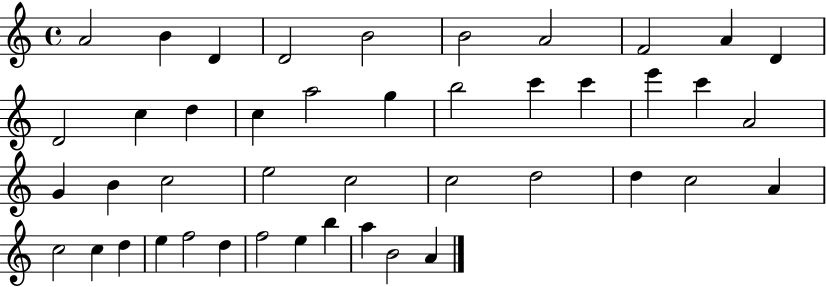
X:1
T:
M:C
L:1/8
K:C
A4 B2 D2 | D4 B4 | B4 A4 | F4 A2 D2 |
D4 c2 d2 | c2 a4 g2 | b4 c'2 c'2 | e'2 c'2 A4 |
G2 B2 c4 | e4 c4 | c4 d4 | d2 c4 A2 |
c4 c2 d2 | e2 f4 d2 | f4 e2 b2 | a2 B4 A2 |]